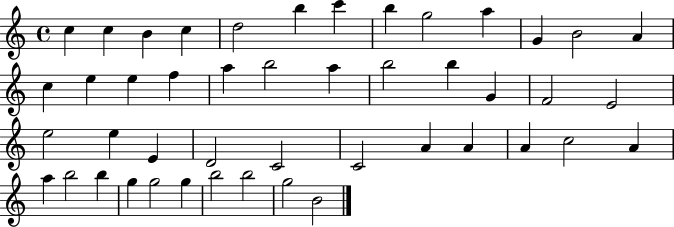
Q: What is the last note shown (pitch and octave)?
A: B4